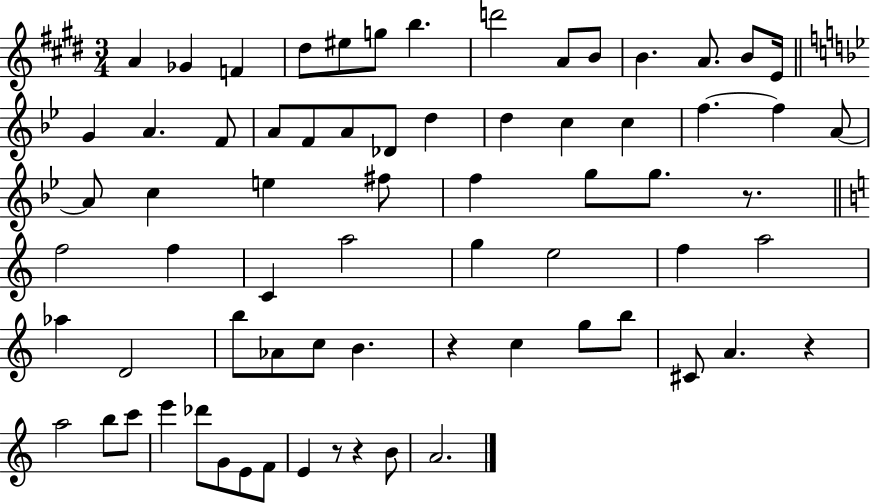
X:1
T:
M:3/4
L:1/8
K:E
A2 _G2 =F2 | d ^e =g b3 | =d'4 A B | B3 A3/2 B E/2 ||
K:Bb
G2 A3 F | A F A _D =d2 | d2 c2 c2 | f3- f2 A- |
A c2 =e2 ^f | f2 g g3/2 z3/2 ||
K:C
f4 f2 | C2 a4 | g2 e4 | f2 a4 |
_a2 D4 | b _A c B3 | z2 c2 g b | ^C A3 z2 |
a4 b c' | e'2 _d' G E F | E2 z z2 B | A6 |]